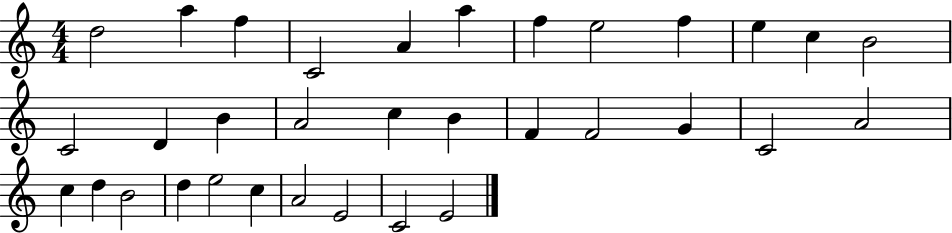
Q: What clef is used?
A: treble